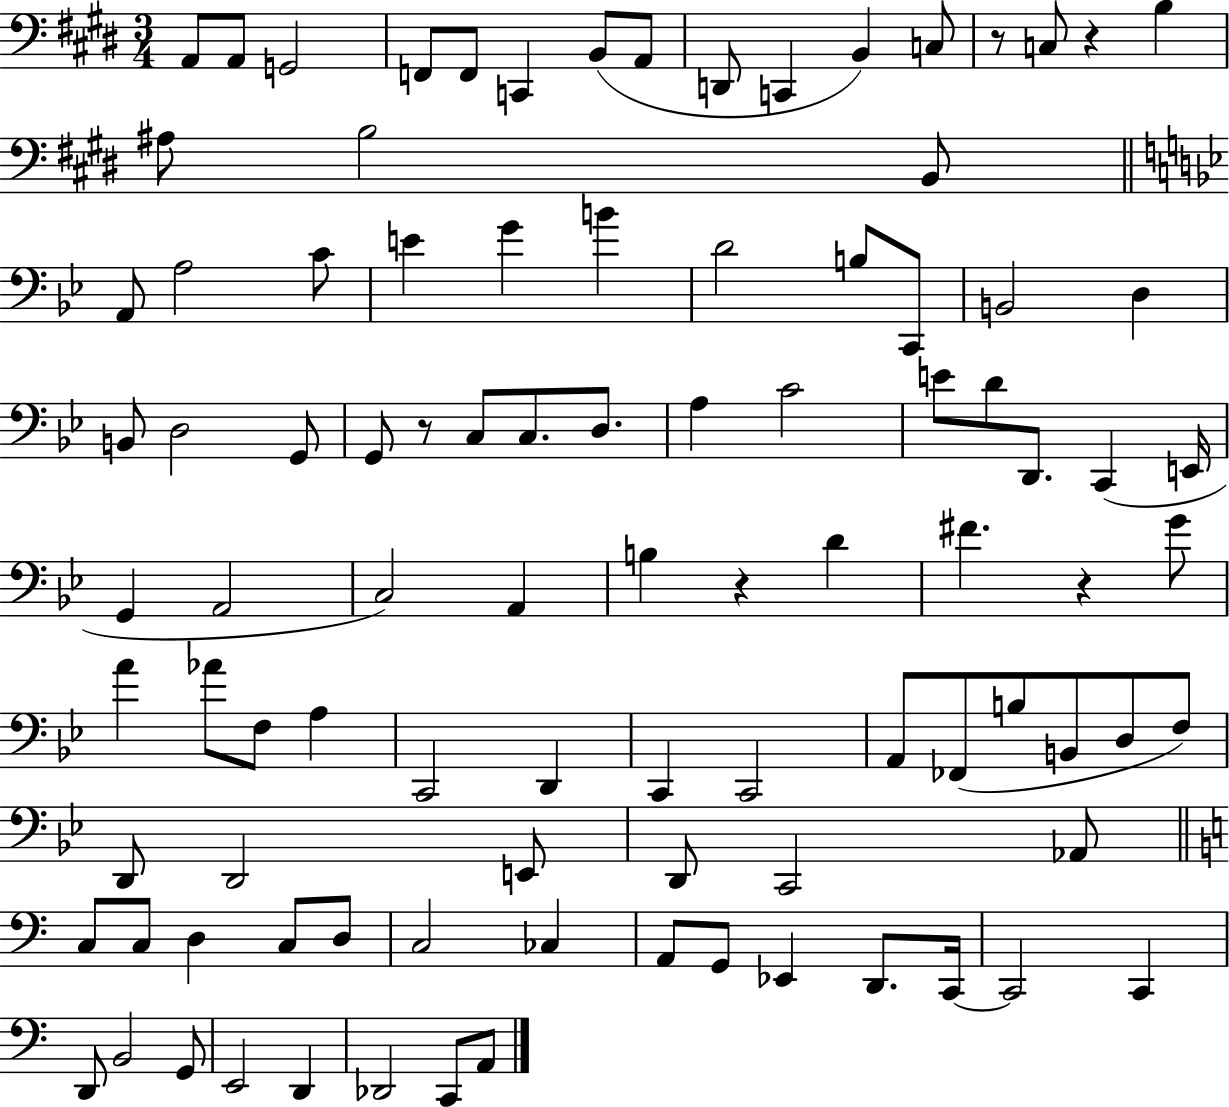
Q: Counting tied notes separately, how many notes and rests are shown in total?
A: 97